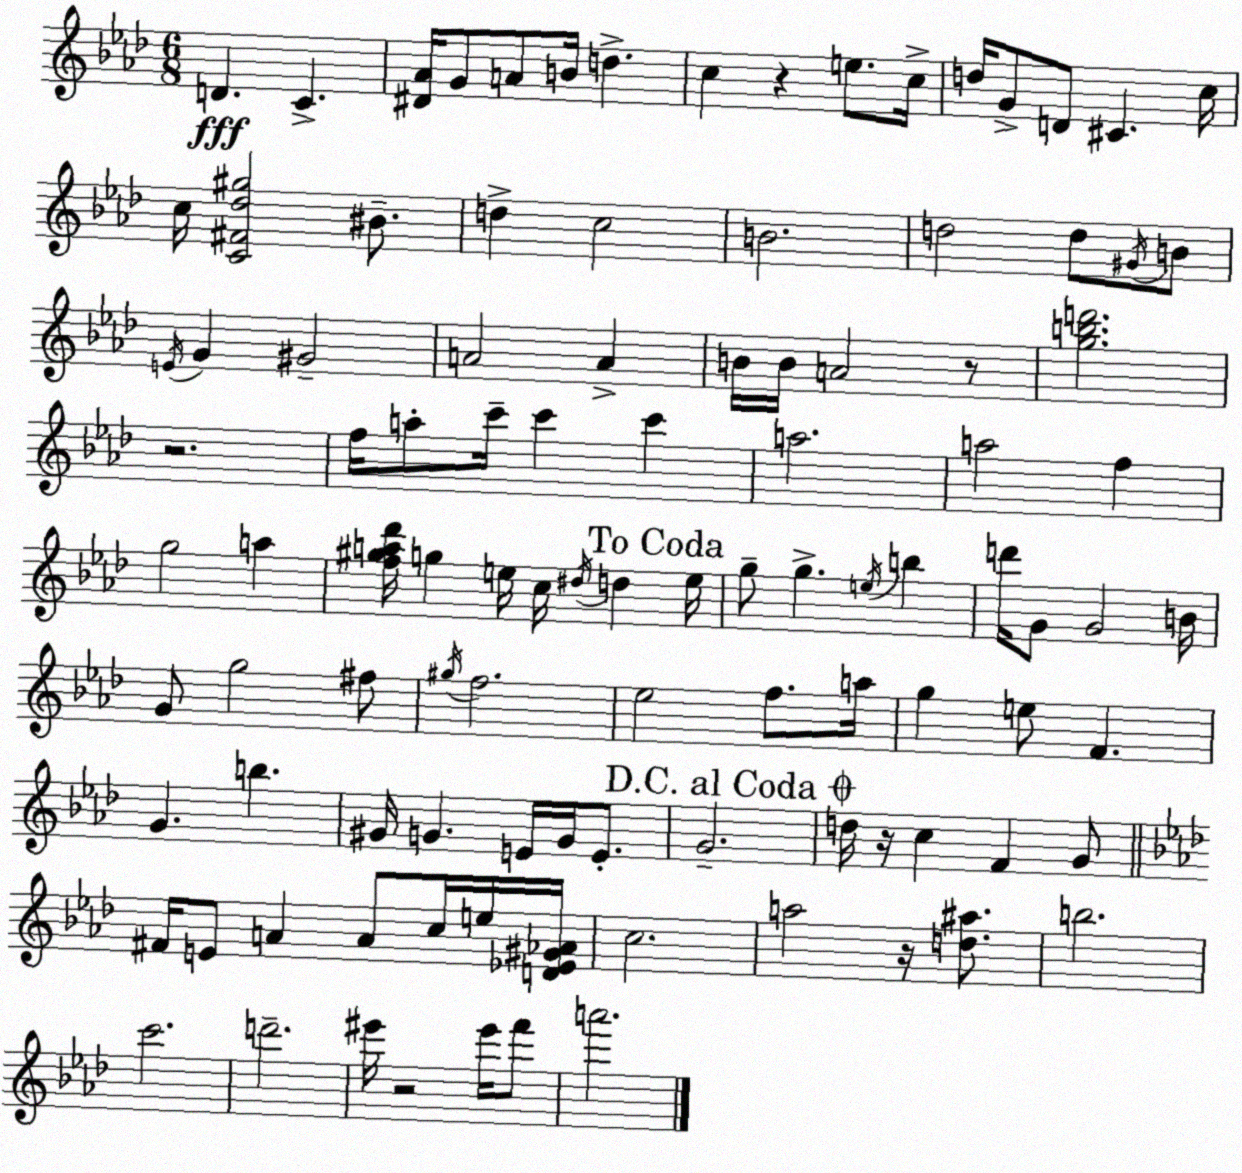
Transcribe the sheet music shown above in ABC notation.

X:1
T:
M:6/8
L:1/8
K:Ab
!fff!=D3 !accent!C3 | [^DA]/2 G =A =B/2 !accent!=d3 | c2 z2 =e3/2 !accent!c/2 | =d/2 !accent!G =D ^C3 =c/2 |
c/2 [C^Fd^g]4 !tenuto!^B3/2 | !accent!=d2 c4 | =B6 | =d4 =d {/^G/2} =B |
{/=E/2} G2 !tenuto!^G4 | =A4 !accent!=A2 | =B/2 =B/2 =A4 z | [g=b=d']6 |
z6 | f/2 .=a !tenuto!c'/2 c'2 c'2 | =a6 | =a4 f2 |
g4 =a2 | [f^g=ad']/2 =g2 =e/2 c/2 {/^d/2} =d2 =e/2 "^To Coda"| !tenuto!g !accent!g3 {/=e/2} =b2 | =d'/2 G G4 =B/2 |
G g4 ^f | {/^g/2} f6 | e4 f3/2 =a/2 | g2 =e F3 |
G3 =b3 | ^G/2 =G3 =E/2 =G/2 .=E3/2 | !tenuto!G6 "^D.C. al Coda"| !coda!=d/2 z/2 c2 F2 G ||
K:Ab
^F/2 =E =A2 =A c/2 =e/2 [=D_E^G_A]/2 | c6 | =a4 z/2 [=d^a]3/2 | =b6 |
c'6 | !tenuto!=d'6 | ^e'/2 z4 ^e'/2 f' | =a'6 |]